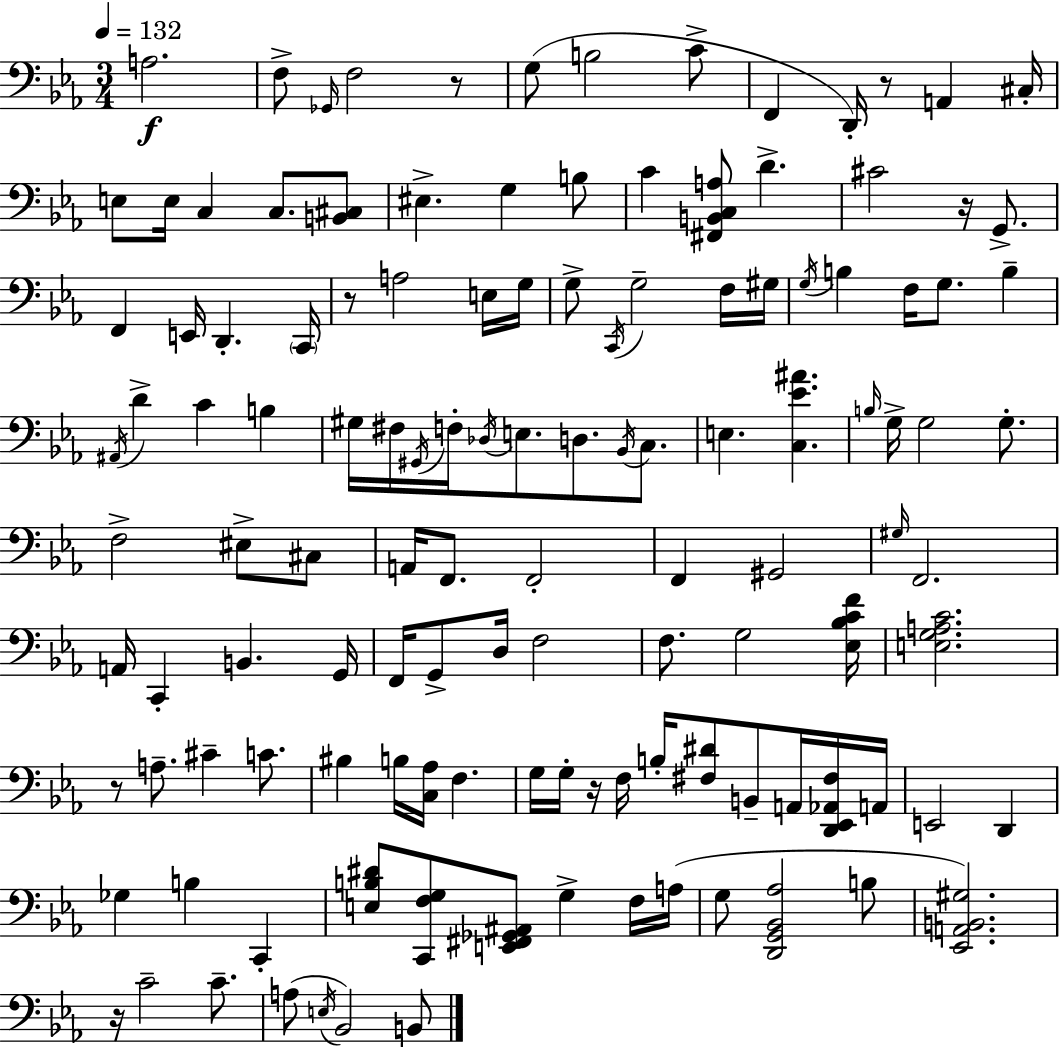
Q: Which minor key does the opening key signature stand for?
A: C minor